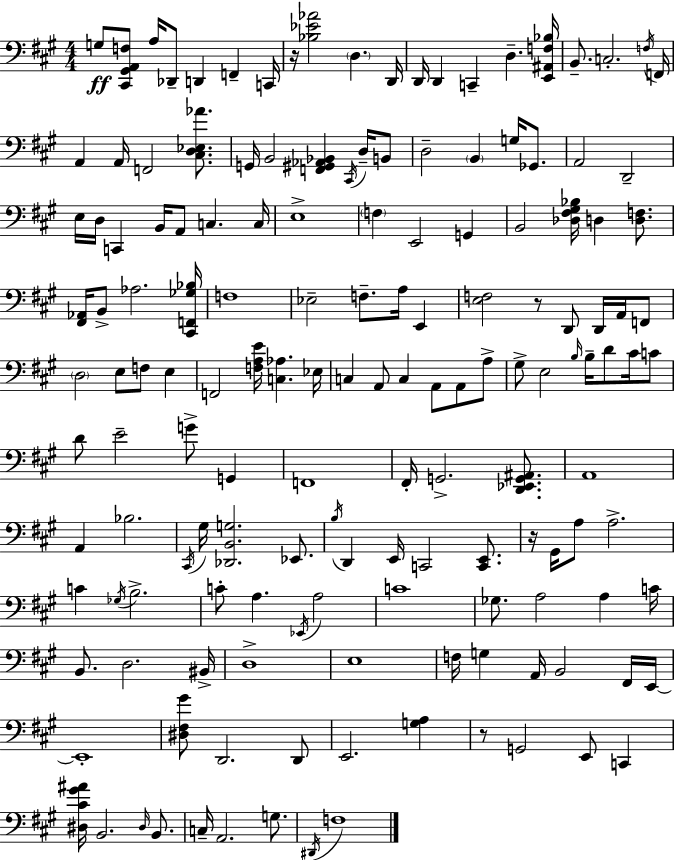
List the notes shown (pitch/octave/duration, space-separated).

G3/e [C#2,G#2,A2,F3]/e A3/s Db2/e D2/q F2/q C2/s R/s [Bb3,Eb4,Ab4]/h D3/q. D2/s D2/s D2/q C2/q D3/q. [E2,A#2,F3,Bb3]/s B2/e. C3/h. {F3/s} F2/s A2/q A2/s F2/h [C#3,D3,Eb3,Ab4]/e. G2/s B2/h [F2,G#2,Ab2,Bb2]/q {C#2/s} D3/s B2/e D3/h B2/q G3/s Gb2/e. A2/h D2/h E3/s D3/s C2/q B2/s A2/e C3/q. C3/s E3/w F3/q E2/h G2/q B2/h [Db3,F#3,G#3,Bb3]/s D3/q [D3,F3]/e. [F#2,Ab2]/s B2/e Ab3/h. [C#2,F2,Gb3,Bb3]/s F3/w Eb3/h F3/e. A3/s E2/q [E3,F3]/h R/e D2/e D2/s A2/s F2/e D3/h E3/e F3/e E3/q F2/h [F3,A3,E4]/s [C3,Ab3]/q. Eb3/s C3/q A2/e C3/q A2/e A2/e A3/e G#3/e E3/h {B3/s} B3/s D4/e C#4/s C4/e D4/e E4/h G4/e G2/q F2/w F#2/s G2/h. [D2,Eb2,G2,A#2]/e. A2/w A2/q Bb3/h. {C#2/s} G#3/s [Db2,B2,G3]/h. Eb2/e. {B3/s} D2/q E2/s C2/h [C2,E2]/e. R/s G#2/s A3/e A3/h. C4/q {Gb3/s} B3/h. C4/e A3/q. {Eb2/s} A3/h C4/w Gb3/e. A3/h A3/q C4/s B2/e. D3/h. B#2/s D3/w E3/w F3/s G3/q A2/s B2/h F#2/s E2/s E2/w [D#3,F#3,G#4]/e D2/h. D2/e E2/h. [G3,A3]/q R/e G2/h E2/e C2/q [D#3,C#4,G#4,A#4]/s B2/h. {D#3/s} B2/e. C3/s A2/h. G3/e. {D#2/s} F3/w